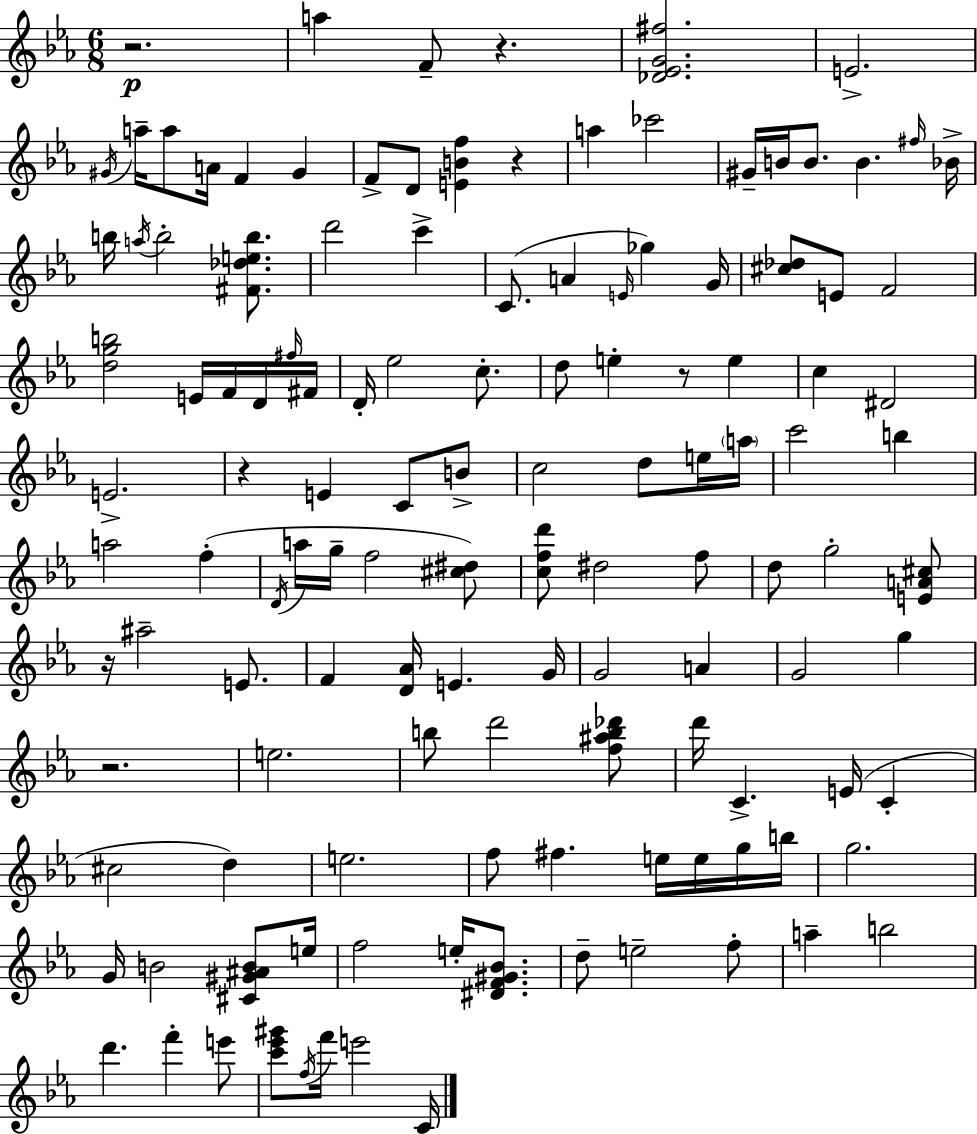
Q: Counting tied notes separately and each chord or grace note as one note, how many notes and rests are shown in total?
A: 127